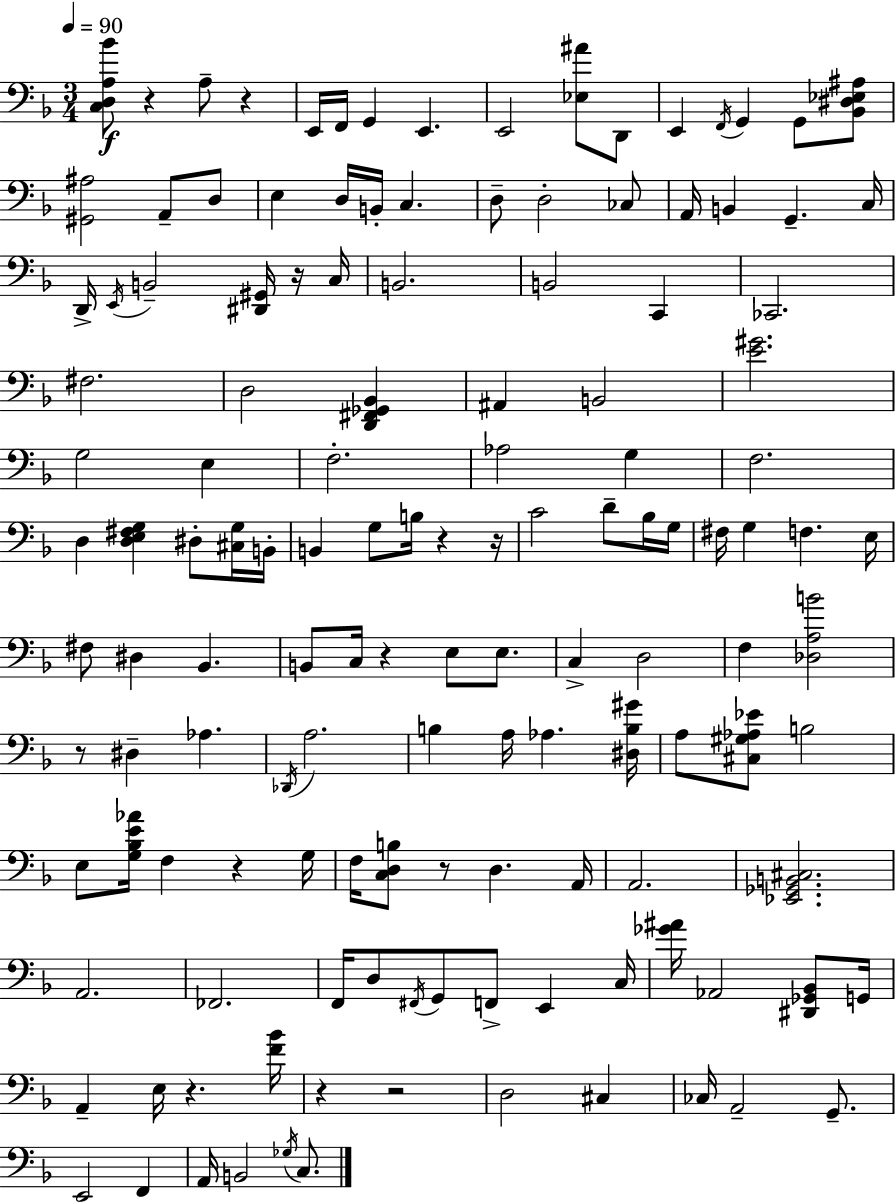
X:1
T:
M:3/4
L:1/8
Q:1/4=90
K:F clef=bass
!f![C,D,A,B] z2 !tenuto!A, z2 | E,,/2 F,,/2 G,,2 E,,3 | E,,4 [_E,^A] D,, | E,,2 {/F,,/2} G,,2 G,, [B,,^D,_E,^A,] |
[^G,,^A,]4 !tenuto!=A,, D, | E,2 D,/2 .=B,,/2 C,3 | !tenuto!D, .D,4 _C, | A,,/2 =B,,2 !tenuto!G,,3 C,/2 |
!accent!D,,/2 {/E,,/2} !tenuto!=B,,4 [^D,,^G,,]/2 z/2 C,/2 | =B,,6 | =B,,4 C,,2 | _C,,6 |
^F,6 | D,4 [D,,^F,,_G,,B,,]2 | ^A,,2 =B,,4 | [E^G]6 |
G,4 E,2 | .F,6 | _A,4 G,2 | F,6 |
D,2 [D,E,^F,G,]2 .^D, [^C,G,]/2 .=B,,/2 | =B,,2 G, =B,/2 z2 z/2 | C4 !tenuto!D B,/2 G,/2 | ^F,/2 G,2 =F,3 E,/2 |
^F, ^D,2 B,,3 | =B,, C,/2 z2 E, E,3/2 | !accent!C,2 D,4 | F,2 [_D,A,=B]4 |
z !tenuto!^D,2 _A,3 | {/_D,,/2} A,6 | =B,2 A,/2 _A,3 [^D,=B,^G]/2 | A, [^C,^G,_A,_E] =B,4 |
E, [G,B,E_A]/2 F,2 z2 G,/2 | F,/2 [C,D,=B,] z D,3 A,,/2 | A,,6 | [_E,,_G,,=B,,^C,]6 |
A,,6 | _F,,6 | F,,/2 D, {/^F,,/2} G,, !accent!=F,, E,,2 C,/2 | [_G^A]/2 _A,,4 [^D,,_G,,B,,] =G,,/2 |
!tenuto!A,,2 E,/2 z3 [FB]/2 | z2 z4 | D,4 ^C,2 | _C,/2 !tenuto!A,,4 !tenuto!G,,3/2 |
E,,4 F,,2 | A,,/2 =B,,4 {/_G,/2} C,3/2 |]